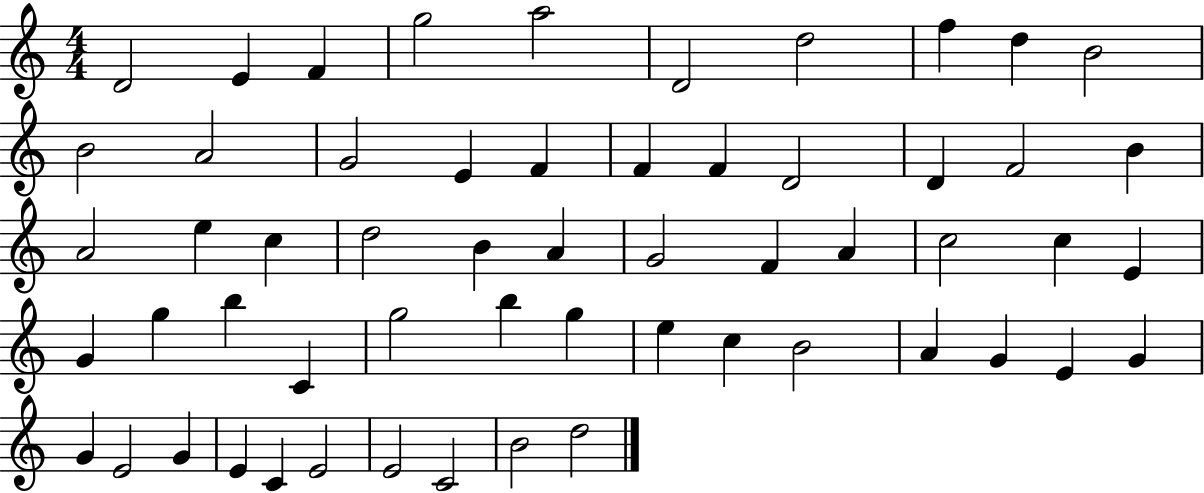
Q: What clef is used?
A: treble